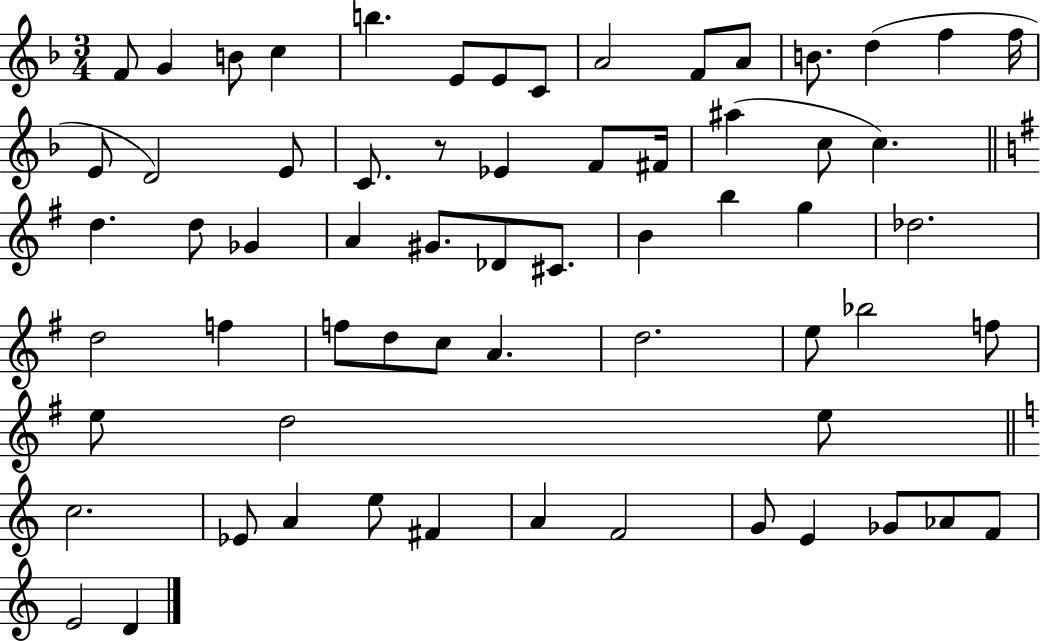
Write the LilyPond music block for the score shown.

{
  \clef treble
  \numericTimeSignature
  \time 3/4
  \key f \major
  f'8 g'4 b'8 c''4 | b''4. e'8 e'8 c'8 | a'2 f'8 a'8 | b'8. d''4( f''4 f''16 | \break e'8 d'2) e'8 | c'8. r8 ees'4 f'8 fis'16 | ais''4( c''8 c''4.) | \bar "||" \break \key g \major d''4. d''8 ges'4 | a'4 gis'8. des'8 cis'8. | b'4 b''4 g''4 | des''2. | \break d''2 f''4 | f''8 d''8 c''8 a'4. | d''2. | e''8 bes''2 f''8 | \break e''8 d''2 e''8 | \bar "||" \break \key a \minor c''2. | ees'8 a'4 e''8 fis'4 | a'4 f'2 | g'8 e'4 ges'8 aes'8 f'8 | \break e'2 d'4 | \bar "|."
}